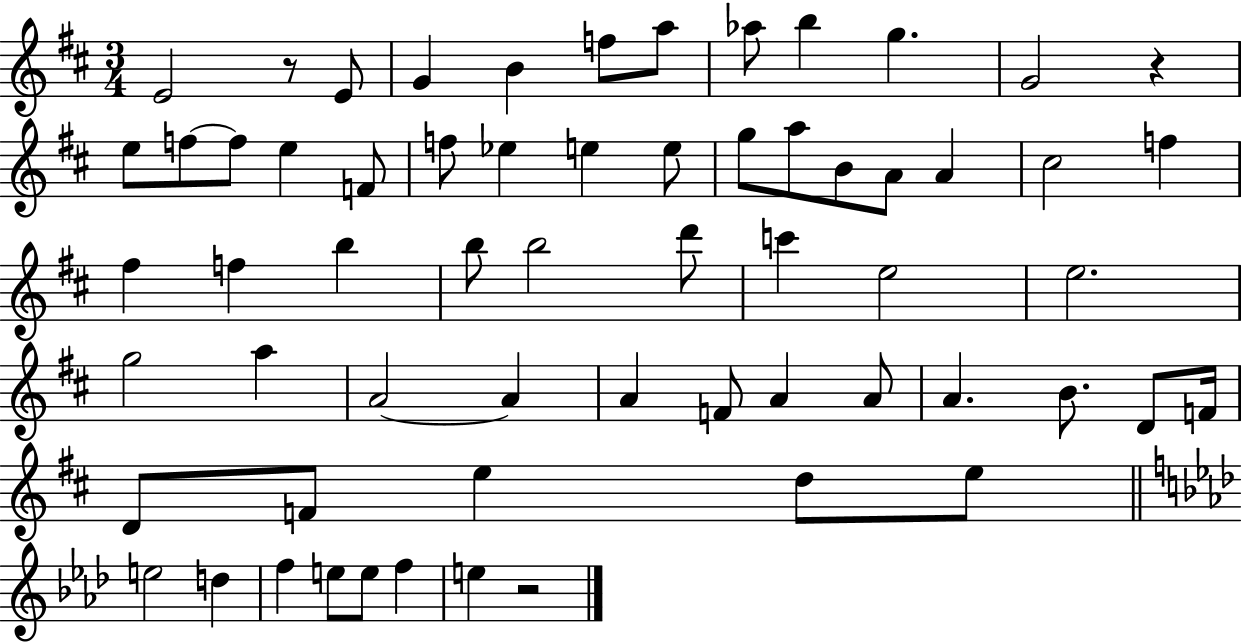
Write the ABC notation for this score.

X:1
T:
M:3/4
L:1/8
K:D
E4 z E | G2 B2 =f a | _a b2 g3 | G4 z2 |
e =f- =f e2 =F | =f _e2 =e2 =e | g a B A A2 | c4 =f2 |
f2 =f2 b2 | b b4 d' | =c'2 e4 | e6 |
g4 a2 | A4- A2 | A2 =F A2 A | A3 B3/2 D =F/2 |
D =F e2 d e ||
K:Ab
=e4 =d2 | f2 =e =e f2 | =e2 z4 |]